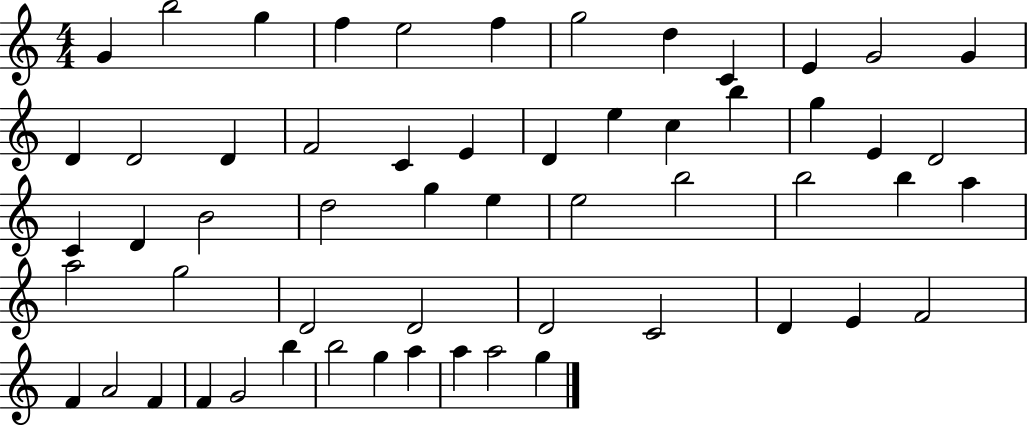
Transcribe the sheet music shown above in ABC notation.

X:1
T:
M:4/4
L:1/8
K:C
G2 b4 g2 | f2 e4 f2 | g4 d2 C2 | E2 G4 G2 |
D2 D4 D2 | F4 C2 E2 | D2 e2 c2 b2 | g2 E2 D4 |
C2 D2 B4 | d4 g2 e2 | e4 b4 | b4 b2 a2 |
a4 g4 | D4 D4 | D4 C4 | D2 E2 F4 |
F2 A4 F2 | F2 G4 b2 | b4 g2 a2 | a2 a4 g2 |]